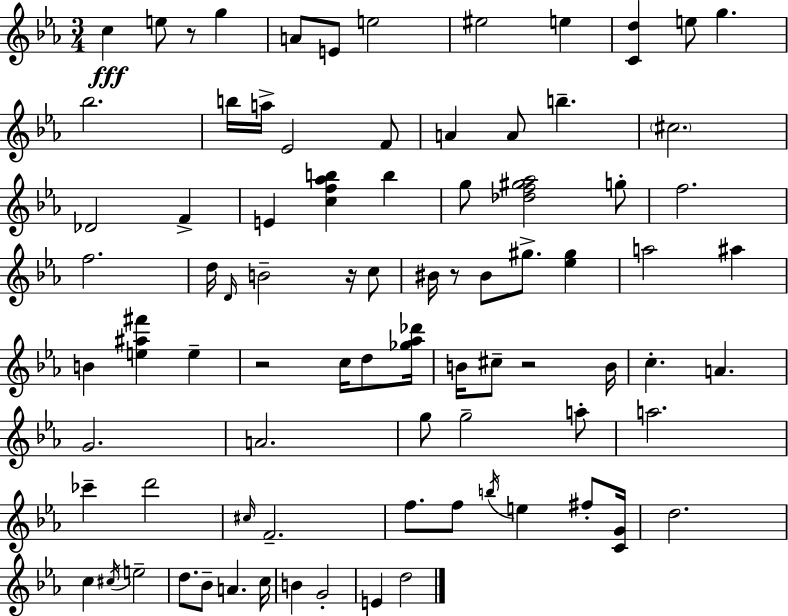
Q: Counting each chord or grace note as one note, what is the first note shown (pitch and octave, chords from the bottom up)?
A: C5